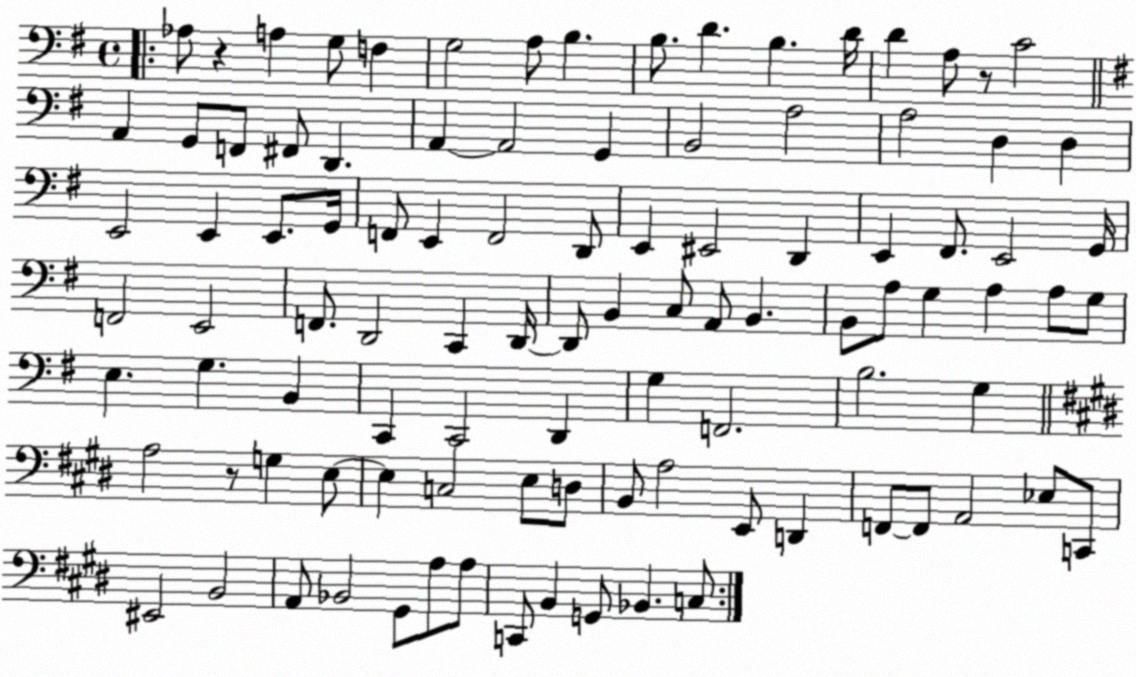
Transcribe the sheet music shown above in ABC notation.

X:1
T:
M:C
L:1/8
K:G clef=bass
|: _A, z2 =A,2 G, =F,2 | G,4 A, B,3 | B,3/2 D3 B,3 D/2 | D2 A, z C4 ||
K:G clef=bass
A,,2 G,, =F,, ^F,, D,,3 | A,,2- A,,4 G,,2 | B,,4 A,4 | A,4 D,2 D,2 |
E,,4 E,,2 E,,3/2 G,,/2 | =F,, E,,2 =F,,4 D,, | E,,2 ^E,,4 D,,2 | E,,2 F,,3/2 E,,4 G,,/2 |
=F,,4 E,,4 | =F,,3/2 D,,4 C,,2 D,,/2- | D,, B,,2 C, A,, B,,3 | B,, A, G,2 A,2 A, G, |
E,3 G,3 B,,2 | C,,2 C,,4 D,,2 | G,2 =F,,6 | B,6 G,2 ||
K:E clef=bass
A,4 z =G,2 E,- | E,2 =C,4 E, =D, | B,, A,4 E,, =D,,2 | =F,,- =F,, A,,4 _E, =C,, |
^E,,4 B,,4 | A,, _B,,4 G,, A, A, | =C,, B,,2 =G,, _B,,3 =C, :|